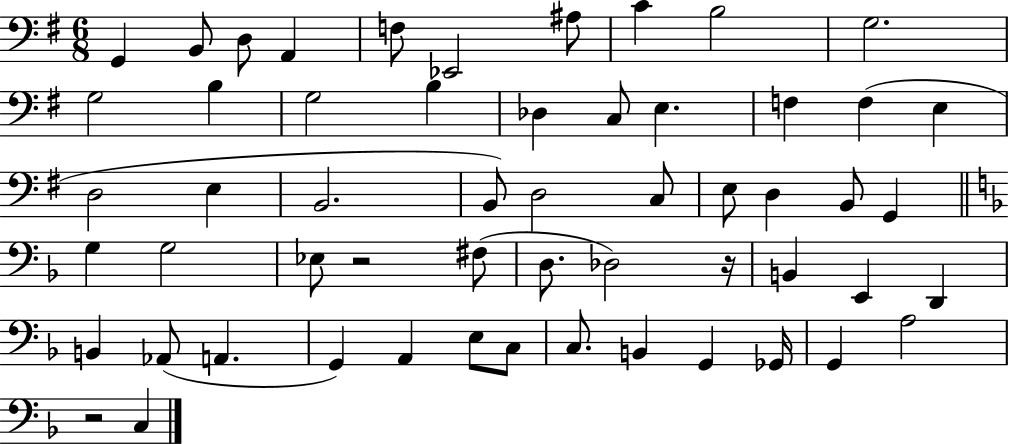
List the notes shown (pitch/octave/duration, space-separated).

G2/q B2/e D3/e A2/q F3/e Eb2/h A#3/e C4/q B3/h G3/h. G3/h B3/q G3/h B3/q Db3/q C3/e E3/q. F3/q F3/q E3/q D3/h E3/q B2/h. B2/e D3/h C3/e E3/e D3/q B2/e G2/q G3/q G3/h Eb3/e R/h F#3/e D3/e. Db3/h R/s B2/q E2/q D2/q B2/q Ab2/e A2/q. G2/q A2/q E3/e C3/e C3/e. B2/q G2/q Gb2/s G2/q A3/h R/h C3/q